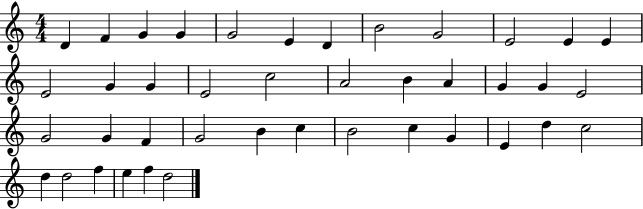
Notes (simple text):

D4/q F4/q G4/q G4/q G4/h E4/q D4/q B4/h G4/h E4/h E4/q E4/q E4/h G4/q G4/q E4/h C5/h A4/h B4/q A4/q G4/q G4/q E4/h G4/h G4/q F4/q G4/h B4/q C5/q B4/h C5/q G4/q E4/q D5/q C5/h D5/q D5/h F5/q E5/q F5/q D5/h